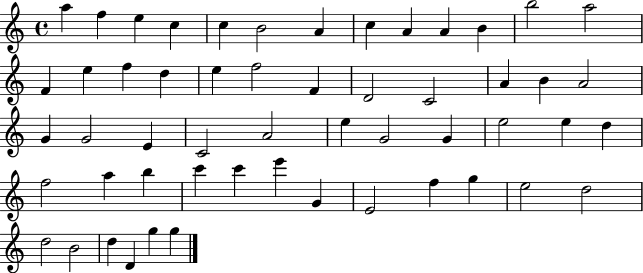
A5/q F5/q E5/q C5/q C5/q B4/h A4/q C5/q A4/q A4/q B4/q B5/h A5/h F4/q E5/q F5/q D5/q E5/q F5/h F4/q D4/h C4/h A4/q B4/q A4/h G4/q G4/h E4/q C4/h A4/h E5/q G4/h G4/q E5/h E5/q D5/q F5/h A5/q B5/q C6/q C6/q E6/q G4/q E4/h F5/q G5/q E5/h D5/h D5/h B4/h D5/q D4/q G5/q G5/q